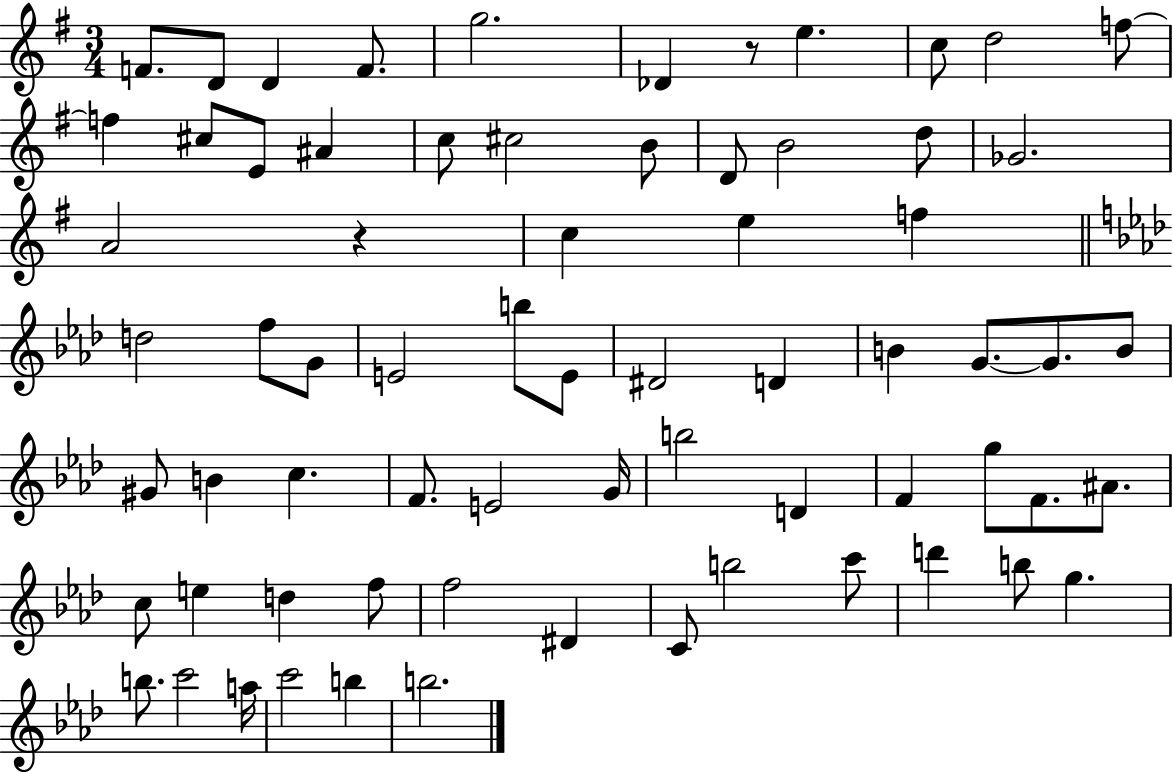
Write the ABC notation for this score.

X:1
T:
M:3/4
L:1/8
K:G
=F3/2 D D2 =F3/2 | g6 | _D2 z e3 | c d4 =f- |
=f2 ^c E ^A2 | c ^c4 B | D B4 d | _G6 |
A4 z2 | c2 e2 =f2 ||
K:Fm
=d4 f G | =E4 =b =E | ^D4 =D2 | =B2 G3/2- G3/2 =B |
^G =B2 c3 | F3/2 =E4 G/2 | =b4 =D2 | F2 g F3/2 ^A3/2 |
c =e2 =d2 f | f4 ^D2 | C =b4 c' | =d'2 =b g3 |
=b3/2 c'4 =a/2 | c'4 =b2 | =b6 |]